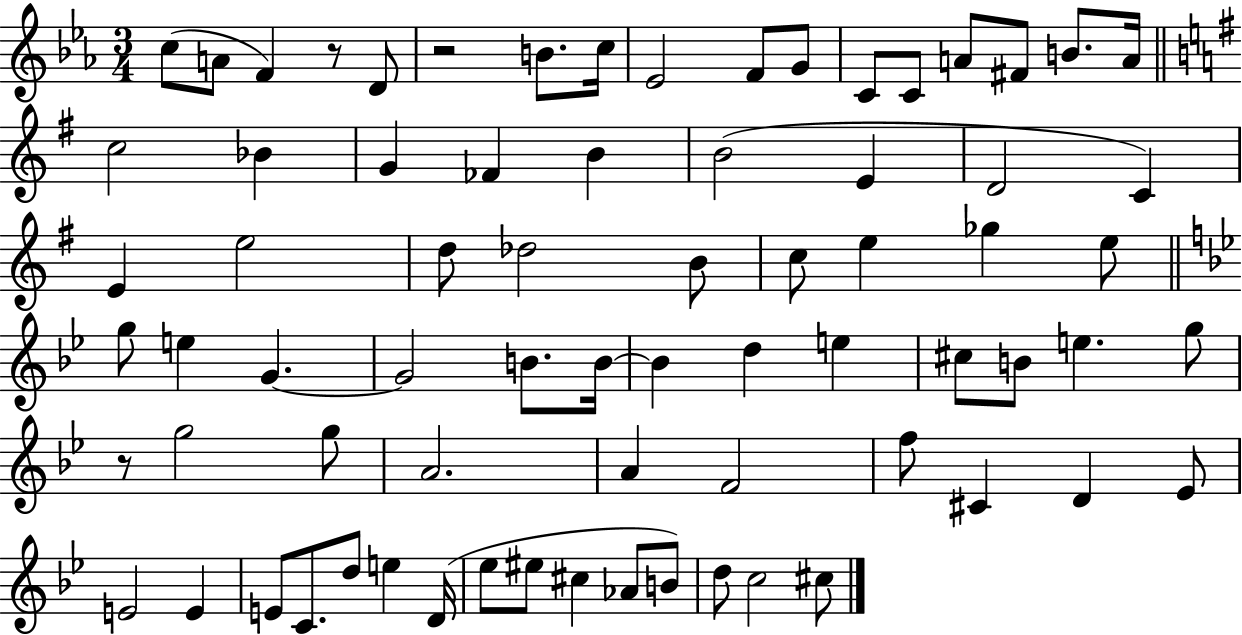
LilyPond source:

{
  \clef treble
  \numericTimeSignature
  \time 3/4
  \key ees \major
  c''8( a'8 f'4) r8 d'8 | r2 b'8. c''16 | ees'2 f'8 g'8 | c'8 c'8 a'8 fis'8 b'8. a'16 | \break \bar "||" \break \key e \minor c''2 bes'4 | g'4 fes'4 b'4 | b'2( e'4 | d'2 c'4) | \break e'4 e''2 | d''8 des''2 b'8 | c''8 e''4 ges''4 e''8 | \bar "||" \break \key g \minor g''8 e''4 g'4.~ | g'2 b'8. b'16~ | b'4 d''4 e''4 | cis''8 b'8 e''4. g''8 | \break r8 g''2 g''8 | a'2. | a'4 f'2 | f''8 cis'4 d'4 ees'8 | \break e'2 e'4 | e'8 c'8. d''8 e''4 d'16( | ees''8 eis''8 cis''4 aes'8 b'8) | d''8 c''2 cis''8 | \break \bar "|."
}